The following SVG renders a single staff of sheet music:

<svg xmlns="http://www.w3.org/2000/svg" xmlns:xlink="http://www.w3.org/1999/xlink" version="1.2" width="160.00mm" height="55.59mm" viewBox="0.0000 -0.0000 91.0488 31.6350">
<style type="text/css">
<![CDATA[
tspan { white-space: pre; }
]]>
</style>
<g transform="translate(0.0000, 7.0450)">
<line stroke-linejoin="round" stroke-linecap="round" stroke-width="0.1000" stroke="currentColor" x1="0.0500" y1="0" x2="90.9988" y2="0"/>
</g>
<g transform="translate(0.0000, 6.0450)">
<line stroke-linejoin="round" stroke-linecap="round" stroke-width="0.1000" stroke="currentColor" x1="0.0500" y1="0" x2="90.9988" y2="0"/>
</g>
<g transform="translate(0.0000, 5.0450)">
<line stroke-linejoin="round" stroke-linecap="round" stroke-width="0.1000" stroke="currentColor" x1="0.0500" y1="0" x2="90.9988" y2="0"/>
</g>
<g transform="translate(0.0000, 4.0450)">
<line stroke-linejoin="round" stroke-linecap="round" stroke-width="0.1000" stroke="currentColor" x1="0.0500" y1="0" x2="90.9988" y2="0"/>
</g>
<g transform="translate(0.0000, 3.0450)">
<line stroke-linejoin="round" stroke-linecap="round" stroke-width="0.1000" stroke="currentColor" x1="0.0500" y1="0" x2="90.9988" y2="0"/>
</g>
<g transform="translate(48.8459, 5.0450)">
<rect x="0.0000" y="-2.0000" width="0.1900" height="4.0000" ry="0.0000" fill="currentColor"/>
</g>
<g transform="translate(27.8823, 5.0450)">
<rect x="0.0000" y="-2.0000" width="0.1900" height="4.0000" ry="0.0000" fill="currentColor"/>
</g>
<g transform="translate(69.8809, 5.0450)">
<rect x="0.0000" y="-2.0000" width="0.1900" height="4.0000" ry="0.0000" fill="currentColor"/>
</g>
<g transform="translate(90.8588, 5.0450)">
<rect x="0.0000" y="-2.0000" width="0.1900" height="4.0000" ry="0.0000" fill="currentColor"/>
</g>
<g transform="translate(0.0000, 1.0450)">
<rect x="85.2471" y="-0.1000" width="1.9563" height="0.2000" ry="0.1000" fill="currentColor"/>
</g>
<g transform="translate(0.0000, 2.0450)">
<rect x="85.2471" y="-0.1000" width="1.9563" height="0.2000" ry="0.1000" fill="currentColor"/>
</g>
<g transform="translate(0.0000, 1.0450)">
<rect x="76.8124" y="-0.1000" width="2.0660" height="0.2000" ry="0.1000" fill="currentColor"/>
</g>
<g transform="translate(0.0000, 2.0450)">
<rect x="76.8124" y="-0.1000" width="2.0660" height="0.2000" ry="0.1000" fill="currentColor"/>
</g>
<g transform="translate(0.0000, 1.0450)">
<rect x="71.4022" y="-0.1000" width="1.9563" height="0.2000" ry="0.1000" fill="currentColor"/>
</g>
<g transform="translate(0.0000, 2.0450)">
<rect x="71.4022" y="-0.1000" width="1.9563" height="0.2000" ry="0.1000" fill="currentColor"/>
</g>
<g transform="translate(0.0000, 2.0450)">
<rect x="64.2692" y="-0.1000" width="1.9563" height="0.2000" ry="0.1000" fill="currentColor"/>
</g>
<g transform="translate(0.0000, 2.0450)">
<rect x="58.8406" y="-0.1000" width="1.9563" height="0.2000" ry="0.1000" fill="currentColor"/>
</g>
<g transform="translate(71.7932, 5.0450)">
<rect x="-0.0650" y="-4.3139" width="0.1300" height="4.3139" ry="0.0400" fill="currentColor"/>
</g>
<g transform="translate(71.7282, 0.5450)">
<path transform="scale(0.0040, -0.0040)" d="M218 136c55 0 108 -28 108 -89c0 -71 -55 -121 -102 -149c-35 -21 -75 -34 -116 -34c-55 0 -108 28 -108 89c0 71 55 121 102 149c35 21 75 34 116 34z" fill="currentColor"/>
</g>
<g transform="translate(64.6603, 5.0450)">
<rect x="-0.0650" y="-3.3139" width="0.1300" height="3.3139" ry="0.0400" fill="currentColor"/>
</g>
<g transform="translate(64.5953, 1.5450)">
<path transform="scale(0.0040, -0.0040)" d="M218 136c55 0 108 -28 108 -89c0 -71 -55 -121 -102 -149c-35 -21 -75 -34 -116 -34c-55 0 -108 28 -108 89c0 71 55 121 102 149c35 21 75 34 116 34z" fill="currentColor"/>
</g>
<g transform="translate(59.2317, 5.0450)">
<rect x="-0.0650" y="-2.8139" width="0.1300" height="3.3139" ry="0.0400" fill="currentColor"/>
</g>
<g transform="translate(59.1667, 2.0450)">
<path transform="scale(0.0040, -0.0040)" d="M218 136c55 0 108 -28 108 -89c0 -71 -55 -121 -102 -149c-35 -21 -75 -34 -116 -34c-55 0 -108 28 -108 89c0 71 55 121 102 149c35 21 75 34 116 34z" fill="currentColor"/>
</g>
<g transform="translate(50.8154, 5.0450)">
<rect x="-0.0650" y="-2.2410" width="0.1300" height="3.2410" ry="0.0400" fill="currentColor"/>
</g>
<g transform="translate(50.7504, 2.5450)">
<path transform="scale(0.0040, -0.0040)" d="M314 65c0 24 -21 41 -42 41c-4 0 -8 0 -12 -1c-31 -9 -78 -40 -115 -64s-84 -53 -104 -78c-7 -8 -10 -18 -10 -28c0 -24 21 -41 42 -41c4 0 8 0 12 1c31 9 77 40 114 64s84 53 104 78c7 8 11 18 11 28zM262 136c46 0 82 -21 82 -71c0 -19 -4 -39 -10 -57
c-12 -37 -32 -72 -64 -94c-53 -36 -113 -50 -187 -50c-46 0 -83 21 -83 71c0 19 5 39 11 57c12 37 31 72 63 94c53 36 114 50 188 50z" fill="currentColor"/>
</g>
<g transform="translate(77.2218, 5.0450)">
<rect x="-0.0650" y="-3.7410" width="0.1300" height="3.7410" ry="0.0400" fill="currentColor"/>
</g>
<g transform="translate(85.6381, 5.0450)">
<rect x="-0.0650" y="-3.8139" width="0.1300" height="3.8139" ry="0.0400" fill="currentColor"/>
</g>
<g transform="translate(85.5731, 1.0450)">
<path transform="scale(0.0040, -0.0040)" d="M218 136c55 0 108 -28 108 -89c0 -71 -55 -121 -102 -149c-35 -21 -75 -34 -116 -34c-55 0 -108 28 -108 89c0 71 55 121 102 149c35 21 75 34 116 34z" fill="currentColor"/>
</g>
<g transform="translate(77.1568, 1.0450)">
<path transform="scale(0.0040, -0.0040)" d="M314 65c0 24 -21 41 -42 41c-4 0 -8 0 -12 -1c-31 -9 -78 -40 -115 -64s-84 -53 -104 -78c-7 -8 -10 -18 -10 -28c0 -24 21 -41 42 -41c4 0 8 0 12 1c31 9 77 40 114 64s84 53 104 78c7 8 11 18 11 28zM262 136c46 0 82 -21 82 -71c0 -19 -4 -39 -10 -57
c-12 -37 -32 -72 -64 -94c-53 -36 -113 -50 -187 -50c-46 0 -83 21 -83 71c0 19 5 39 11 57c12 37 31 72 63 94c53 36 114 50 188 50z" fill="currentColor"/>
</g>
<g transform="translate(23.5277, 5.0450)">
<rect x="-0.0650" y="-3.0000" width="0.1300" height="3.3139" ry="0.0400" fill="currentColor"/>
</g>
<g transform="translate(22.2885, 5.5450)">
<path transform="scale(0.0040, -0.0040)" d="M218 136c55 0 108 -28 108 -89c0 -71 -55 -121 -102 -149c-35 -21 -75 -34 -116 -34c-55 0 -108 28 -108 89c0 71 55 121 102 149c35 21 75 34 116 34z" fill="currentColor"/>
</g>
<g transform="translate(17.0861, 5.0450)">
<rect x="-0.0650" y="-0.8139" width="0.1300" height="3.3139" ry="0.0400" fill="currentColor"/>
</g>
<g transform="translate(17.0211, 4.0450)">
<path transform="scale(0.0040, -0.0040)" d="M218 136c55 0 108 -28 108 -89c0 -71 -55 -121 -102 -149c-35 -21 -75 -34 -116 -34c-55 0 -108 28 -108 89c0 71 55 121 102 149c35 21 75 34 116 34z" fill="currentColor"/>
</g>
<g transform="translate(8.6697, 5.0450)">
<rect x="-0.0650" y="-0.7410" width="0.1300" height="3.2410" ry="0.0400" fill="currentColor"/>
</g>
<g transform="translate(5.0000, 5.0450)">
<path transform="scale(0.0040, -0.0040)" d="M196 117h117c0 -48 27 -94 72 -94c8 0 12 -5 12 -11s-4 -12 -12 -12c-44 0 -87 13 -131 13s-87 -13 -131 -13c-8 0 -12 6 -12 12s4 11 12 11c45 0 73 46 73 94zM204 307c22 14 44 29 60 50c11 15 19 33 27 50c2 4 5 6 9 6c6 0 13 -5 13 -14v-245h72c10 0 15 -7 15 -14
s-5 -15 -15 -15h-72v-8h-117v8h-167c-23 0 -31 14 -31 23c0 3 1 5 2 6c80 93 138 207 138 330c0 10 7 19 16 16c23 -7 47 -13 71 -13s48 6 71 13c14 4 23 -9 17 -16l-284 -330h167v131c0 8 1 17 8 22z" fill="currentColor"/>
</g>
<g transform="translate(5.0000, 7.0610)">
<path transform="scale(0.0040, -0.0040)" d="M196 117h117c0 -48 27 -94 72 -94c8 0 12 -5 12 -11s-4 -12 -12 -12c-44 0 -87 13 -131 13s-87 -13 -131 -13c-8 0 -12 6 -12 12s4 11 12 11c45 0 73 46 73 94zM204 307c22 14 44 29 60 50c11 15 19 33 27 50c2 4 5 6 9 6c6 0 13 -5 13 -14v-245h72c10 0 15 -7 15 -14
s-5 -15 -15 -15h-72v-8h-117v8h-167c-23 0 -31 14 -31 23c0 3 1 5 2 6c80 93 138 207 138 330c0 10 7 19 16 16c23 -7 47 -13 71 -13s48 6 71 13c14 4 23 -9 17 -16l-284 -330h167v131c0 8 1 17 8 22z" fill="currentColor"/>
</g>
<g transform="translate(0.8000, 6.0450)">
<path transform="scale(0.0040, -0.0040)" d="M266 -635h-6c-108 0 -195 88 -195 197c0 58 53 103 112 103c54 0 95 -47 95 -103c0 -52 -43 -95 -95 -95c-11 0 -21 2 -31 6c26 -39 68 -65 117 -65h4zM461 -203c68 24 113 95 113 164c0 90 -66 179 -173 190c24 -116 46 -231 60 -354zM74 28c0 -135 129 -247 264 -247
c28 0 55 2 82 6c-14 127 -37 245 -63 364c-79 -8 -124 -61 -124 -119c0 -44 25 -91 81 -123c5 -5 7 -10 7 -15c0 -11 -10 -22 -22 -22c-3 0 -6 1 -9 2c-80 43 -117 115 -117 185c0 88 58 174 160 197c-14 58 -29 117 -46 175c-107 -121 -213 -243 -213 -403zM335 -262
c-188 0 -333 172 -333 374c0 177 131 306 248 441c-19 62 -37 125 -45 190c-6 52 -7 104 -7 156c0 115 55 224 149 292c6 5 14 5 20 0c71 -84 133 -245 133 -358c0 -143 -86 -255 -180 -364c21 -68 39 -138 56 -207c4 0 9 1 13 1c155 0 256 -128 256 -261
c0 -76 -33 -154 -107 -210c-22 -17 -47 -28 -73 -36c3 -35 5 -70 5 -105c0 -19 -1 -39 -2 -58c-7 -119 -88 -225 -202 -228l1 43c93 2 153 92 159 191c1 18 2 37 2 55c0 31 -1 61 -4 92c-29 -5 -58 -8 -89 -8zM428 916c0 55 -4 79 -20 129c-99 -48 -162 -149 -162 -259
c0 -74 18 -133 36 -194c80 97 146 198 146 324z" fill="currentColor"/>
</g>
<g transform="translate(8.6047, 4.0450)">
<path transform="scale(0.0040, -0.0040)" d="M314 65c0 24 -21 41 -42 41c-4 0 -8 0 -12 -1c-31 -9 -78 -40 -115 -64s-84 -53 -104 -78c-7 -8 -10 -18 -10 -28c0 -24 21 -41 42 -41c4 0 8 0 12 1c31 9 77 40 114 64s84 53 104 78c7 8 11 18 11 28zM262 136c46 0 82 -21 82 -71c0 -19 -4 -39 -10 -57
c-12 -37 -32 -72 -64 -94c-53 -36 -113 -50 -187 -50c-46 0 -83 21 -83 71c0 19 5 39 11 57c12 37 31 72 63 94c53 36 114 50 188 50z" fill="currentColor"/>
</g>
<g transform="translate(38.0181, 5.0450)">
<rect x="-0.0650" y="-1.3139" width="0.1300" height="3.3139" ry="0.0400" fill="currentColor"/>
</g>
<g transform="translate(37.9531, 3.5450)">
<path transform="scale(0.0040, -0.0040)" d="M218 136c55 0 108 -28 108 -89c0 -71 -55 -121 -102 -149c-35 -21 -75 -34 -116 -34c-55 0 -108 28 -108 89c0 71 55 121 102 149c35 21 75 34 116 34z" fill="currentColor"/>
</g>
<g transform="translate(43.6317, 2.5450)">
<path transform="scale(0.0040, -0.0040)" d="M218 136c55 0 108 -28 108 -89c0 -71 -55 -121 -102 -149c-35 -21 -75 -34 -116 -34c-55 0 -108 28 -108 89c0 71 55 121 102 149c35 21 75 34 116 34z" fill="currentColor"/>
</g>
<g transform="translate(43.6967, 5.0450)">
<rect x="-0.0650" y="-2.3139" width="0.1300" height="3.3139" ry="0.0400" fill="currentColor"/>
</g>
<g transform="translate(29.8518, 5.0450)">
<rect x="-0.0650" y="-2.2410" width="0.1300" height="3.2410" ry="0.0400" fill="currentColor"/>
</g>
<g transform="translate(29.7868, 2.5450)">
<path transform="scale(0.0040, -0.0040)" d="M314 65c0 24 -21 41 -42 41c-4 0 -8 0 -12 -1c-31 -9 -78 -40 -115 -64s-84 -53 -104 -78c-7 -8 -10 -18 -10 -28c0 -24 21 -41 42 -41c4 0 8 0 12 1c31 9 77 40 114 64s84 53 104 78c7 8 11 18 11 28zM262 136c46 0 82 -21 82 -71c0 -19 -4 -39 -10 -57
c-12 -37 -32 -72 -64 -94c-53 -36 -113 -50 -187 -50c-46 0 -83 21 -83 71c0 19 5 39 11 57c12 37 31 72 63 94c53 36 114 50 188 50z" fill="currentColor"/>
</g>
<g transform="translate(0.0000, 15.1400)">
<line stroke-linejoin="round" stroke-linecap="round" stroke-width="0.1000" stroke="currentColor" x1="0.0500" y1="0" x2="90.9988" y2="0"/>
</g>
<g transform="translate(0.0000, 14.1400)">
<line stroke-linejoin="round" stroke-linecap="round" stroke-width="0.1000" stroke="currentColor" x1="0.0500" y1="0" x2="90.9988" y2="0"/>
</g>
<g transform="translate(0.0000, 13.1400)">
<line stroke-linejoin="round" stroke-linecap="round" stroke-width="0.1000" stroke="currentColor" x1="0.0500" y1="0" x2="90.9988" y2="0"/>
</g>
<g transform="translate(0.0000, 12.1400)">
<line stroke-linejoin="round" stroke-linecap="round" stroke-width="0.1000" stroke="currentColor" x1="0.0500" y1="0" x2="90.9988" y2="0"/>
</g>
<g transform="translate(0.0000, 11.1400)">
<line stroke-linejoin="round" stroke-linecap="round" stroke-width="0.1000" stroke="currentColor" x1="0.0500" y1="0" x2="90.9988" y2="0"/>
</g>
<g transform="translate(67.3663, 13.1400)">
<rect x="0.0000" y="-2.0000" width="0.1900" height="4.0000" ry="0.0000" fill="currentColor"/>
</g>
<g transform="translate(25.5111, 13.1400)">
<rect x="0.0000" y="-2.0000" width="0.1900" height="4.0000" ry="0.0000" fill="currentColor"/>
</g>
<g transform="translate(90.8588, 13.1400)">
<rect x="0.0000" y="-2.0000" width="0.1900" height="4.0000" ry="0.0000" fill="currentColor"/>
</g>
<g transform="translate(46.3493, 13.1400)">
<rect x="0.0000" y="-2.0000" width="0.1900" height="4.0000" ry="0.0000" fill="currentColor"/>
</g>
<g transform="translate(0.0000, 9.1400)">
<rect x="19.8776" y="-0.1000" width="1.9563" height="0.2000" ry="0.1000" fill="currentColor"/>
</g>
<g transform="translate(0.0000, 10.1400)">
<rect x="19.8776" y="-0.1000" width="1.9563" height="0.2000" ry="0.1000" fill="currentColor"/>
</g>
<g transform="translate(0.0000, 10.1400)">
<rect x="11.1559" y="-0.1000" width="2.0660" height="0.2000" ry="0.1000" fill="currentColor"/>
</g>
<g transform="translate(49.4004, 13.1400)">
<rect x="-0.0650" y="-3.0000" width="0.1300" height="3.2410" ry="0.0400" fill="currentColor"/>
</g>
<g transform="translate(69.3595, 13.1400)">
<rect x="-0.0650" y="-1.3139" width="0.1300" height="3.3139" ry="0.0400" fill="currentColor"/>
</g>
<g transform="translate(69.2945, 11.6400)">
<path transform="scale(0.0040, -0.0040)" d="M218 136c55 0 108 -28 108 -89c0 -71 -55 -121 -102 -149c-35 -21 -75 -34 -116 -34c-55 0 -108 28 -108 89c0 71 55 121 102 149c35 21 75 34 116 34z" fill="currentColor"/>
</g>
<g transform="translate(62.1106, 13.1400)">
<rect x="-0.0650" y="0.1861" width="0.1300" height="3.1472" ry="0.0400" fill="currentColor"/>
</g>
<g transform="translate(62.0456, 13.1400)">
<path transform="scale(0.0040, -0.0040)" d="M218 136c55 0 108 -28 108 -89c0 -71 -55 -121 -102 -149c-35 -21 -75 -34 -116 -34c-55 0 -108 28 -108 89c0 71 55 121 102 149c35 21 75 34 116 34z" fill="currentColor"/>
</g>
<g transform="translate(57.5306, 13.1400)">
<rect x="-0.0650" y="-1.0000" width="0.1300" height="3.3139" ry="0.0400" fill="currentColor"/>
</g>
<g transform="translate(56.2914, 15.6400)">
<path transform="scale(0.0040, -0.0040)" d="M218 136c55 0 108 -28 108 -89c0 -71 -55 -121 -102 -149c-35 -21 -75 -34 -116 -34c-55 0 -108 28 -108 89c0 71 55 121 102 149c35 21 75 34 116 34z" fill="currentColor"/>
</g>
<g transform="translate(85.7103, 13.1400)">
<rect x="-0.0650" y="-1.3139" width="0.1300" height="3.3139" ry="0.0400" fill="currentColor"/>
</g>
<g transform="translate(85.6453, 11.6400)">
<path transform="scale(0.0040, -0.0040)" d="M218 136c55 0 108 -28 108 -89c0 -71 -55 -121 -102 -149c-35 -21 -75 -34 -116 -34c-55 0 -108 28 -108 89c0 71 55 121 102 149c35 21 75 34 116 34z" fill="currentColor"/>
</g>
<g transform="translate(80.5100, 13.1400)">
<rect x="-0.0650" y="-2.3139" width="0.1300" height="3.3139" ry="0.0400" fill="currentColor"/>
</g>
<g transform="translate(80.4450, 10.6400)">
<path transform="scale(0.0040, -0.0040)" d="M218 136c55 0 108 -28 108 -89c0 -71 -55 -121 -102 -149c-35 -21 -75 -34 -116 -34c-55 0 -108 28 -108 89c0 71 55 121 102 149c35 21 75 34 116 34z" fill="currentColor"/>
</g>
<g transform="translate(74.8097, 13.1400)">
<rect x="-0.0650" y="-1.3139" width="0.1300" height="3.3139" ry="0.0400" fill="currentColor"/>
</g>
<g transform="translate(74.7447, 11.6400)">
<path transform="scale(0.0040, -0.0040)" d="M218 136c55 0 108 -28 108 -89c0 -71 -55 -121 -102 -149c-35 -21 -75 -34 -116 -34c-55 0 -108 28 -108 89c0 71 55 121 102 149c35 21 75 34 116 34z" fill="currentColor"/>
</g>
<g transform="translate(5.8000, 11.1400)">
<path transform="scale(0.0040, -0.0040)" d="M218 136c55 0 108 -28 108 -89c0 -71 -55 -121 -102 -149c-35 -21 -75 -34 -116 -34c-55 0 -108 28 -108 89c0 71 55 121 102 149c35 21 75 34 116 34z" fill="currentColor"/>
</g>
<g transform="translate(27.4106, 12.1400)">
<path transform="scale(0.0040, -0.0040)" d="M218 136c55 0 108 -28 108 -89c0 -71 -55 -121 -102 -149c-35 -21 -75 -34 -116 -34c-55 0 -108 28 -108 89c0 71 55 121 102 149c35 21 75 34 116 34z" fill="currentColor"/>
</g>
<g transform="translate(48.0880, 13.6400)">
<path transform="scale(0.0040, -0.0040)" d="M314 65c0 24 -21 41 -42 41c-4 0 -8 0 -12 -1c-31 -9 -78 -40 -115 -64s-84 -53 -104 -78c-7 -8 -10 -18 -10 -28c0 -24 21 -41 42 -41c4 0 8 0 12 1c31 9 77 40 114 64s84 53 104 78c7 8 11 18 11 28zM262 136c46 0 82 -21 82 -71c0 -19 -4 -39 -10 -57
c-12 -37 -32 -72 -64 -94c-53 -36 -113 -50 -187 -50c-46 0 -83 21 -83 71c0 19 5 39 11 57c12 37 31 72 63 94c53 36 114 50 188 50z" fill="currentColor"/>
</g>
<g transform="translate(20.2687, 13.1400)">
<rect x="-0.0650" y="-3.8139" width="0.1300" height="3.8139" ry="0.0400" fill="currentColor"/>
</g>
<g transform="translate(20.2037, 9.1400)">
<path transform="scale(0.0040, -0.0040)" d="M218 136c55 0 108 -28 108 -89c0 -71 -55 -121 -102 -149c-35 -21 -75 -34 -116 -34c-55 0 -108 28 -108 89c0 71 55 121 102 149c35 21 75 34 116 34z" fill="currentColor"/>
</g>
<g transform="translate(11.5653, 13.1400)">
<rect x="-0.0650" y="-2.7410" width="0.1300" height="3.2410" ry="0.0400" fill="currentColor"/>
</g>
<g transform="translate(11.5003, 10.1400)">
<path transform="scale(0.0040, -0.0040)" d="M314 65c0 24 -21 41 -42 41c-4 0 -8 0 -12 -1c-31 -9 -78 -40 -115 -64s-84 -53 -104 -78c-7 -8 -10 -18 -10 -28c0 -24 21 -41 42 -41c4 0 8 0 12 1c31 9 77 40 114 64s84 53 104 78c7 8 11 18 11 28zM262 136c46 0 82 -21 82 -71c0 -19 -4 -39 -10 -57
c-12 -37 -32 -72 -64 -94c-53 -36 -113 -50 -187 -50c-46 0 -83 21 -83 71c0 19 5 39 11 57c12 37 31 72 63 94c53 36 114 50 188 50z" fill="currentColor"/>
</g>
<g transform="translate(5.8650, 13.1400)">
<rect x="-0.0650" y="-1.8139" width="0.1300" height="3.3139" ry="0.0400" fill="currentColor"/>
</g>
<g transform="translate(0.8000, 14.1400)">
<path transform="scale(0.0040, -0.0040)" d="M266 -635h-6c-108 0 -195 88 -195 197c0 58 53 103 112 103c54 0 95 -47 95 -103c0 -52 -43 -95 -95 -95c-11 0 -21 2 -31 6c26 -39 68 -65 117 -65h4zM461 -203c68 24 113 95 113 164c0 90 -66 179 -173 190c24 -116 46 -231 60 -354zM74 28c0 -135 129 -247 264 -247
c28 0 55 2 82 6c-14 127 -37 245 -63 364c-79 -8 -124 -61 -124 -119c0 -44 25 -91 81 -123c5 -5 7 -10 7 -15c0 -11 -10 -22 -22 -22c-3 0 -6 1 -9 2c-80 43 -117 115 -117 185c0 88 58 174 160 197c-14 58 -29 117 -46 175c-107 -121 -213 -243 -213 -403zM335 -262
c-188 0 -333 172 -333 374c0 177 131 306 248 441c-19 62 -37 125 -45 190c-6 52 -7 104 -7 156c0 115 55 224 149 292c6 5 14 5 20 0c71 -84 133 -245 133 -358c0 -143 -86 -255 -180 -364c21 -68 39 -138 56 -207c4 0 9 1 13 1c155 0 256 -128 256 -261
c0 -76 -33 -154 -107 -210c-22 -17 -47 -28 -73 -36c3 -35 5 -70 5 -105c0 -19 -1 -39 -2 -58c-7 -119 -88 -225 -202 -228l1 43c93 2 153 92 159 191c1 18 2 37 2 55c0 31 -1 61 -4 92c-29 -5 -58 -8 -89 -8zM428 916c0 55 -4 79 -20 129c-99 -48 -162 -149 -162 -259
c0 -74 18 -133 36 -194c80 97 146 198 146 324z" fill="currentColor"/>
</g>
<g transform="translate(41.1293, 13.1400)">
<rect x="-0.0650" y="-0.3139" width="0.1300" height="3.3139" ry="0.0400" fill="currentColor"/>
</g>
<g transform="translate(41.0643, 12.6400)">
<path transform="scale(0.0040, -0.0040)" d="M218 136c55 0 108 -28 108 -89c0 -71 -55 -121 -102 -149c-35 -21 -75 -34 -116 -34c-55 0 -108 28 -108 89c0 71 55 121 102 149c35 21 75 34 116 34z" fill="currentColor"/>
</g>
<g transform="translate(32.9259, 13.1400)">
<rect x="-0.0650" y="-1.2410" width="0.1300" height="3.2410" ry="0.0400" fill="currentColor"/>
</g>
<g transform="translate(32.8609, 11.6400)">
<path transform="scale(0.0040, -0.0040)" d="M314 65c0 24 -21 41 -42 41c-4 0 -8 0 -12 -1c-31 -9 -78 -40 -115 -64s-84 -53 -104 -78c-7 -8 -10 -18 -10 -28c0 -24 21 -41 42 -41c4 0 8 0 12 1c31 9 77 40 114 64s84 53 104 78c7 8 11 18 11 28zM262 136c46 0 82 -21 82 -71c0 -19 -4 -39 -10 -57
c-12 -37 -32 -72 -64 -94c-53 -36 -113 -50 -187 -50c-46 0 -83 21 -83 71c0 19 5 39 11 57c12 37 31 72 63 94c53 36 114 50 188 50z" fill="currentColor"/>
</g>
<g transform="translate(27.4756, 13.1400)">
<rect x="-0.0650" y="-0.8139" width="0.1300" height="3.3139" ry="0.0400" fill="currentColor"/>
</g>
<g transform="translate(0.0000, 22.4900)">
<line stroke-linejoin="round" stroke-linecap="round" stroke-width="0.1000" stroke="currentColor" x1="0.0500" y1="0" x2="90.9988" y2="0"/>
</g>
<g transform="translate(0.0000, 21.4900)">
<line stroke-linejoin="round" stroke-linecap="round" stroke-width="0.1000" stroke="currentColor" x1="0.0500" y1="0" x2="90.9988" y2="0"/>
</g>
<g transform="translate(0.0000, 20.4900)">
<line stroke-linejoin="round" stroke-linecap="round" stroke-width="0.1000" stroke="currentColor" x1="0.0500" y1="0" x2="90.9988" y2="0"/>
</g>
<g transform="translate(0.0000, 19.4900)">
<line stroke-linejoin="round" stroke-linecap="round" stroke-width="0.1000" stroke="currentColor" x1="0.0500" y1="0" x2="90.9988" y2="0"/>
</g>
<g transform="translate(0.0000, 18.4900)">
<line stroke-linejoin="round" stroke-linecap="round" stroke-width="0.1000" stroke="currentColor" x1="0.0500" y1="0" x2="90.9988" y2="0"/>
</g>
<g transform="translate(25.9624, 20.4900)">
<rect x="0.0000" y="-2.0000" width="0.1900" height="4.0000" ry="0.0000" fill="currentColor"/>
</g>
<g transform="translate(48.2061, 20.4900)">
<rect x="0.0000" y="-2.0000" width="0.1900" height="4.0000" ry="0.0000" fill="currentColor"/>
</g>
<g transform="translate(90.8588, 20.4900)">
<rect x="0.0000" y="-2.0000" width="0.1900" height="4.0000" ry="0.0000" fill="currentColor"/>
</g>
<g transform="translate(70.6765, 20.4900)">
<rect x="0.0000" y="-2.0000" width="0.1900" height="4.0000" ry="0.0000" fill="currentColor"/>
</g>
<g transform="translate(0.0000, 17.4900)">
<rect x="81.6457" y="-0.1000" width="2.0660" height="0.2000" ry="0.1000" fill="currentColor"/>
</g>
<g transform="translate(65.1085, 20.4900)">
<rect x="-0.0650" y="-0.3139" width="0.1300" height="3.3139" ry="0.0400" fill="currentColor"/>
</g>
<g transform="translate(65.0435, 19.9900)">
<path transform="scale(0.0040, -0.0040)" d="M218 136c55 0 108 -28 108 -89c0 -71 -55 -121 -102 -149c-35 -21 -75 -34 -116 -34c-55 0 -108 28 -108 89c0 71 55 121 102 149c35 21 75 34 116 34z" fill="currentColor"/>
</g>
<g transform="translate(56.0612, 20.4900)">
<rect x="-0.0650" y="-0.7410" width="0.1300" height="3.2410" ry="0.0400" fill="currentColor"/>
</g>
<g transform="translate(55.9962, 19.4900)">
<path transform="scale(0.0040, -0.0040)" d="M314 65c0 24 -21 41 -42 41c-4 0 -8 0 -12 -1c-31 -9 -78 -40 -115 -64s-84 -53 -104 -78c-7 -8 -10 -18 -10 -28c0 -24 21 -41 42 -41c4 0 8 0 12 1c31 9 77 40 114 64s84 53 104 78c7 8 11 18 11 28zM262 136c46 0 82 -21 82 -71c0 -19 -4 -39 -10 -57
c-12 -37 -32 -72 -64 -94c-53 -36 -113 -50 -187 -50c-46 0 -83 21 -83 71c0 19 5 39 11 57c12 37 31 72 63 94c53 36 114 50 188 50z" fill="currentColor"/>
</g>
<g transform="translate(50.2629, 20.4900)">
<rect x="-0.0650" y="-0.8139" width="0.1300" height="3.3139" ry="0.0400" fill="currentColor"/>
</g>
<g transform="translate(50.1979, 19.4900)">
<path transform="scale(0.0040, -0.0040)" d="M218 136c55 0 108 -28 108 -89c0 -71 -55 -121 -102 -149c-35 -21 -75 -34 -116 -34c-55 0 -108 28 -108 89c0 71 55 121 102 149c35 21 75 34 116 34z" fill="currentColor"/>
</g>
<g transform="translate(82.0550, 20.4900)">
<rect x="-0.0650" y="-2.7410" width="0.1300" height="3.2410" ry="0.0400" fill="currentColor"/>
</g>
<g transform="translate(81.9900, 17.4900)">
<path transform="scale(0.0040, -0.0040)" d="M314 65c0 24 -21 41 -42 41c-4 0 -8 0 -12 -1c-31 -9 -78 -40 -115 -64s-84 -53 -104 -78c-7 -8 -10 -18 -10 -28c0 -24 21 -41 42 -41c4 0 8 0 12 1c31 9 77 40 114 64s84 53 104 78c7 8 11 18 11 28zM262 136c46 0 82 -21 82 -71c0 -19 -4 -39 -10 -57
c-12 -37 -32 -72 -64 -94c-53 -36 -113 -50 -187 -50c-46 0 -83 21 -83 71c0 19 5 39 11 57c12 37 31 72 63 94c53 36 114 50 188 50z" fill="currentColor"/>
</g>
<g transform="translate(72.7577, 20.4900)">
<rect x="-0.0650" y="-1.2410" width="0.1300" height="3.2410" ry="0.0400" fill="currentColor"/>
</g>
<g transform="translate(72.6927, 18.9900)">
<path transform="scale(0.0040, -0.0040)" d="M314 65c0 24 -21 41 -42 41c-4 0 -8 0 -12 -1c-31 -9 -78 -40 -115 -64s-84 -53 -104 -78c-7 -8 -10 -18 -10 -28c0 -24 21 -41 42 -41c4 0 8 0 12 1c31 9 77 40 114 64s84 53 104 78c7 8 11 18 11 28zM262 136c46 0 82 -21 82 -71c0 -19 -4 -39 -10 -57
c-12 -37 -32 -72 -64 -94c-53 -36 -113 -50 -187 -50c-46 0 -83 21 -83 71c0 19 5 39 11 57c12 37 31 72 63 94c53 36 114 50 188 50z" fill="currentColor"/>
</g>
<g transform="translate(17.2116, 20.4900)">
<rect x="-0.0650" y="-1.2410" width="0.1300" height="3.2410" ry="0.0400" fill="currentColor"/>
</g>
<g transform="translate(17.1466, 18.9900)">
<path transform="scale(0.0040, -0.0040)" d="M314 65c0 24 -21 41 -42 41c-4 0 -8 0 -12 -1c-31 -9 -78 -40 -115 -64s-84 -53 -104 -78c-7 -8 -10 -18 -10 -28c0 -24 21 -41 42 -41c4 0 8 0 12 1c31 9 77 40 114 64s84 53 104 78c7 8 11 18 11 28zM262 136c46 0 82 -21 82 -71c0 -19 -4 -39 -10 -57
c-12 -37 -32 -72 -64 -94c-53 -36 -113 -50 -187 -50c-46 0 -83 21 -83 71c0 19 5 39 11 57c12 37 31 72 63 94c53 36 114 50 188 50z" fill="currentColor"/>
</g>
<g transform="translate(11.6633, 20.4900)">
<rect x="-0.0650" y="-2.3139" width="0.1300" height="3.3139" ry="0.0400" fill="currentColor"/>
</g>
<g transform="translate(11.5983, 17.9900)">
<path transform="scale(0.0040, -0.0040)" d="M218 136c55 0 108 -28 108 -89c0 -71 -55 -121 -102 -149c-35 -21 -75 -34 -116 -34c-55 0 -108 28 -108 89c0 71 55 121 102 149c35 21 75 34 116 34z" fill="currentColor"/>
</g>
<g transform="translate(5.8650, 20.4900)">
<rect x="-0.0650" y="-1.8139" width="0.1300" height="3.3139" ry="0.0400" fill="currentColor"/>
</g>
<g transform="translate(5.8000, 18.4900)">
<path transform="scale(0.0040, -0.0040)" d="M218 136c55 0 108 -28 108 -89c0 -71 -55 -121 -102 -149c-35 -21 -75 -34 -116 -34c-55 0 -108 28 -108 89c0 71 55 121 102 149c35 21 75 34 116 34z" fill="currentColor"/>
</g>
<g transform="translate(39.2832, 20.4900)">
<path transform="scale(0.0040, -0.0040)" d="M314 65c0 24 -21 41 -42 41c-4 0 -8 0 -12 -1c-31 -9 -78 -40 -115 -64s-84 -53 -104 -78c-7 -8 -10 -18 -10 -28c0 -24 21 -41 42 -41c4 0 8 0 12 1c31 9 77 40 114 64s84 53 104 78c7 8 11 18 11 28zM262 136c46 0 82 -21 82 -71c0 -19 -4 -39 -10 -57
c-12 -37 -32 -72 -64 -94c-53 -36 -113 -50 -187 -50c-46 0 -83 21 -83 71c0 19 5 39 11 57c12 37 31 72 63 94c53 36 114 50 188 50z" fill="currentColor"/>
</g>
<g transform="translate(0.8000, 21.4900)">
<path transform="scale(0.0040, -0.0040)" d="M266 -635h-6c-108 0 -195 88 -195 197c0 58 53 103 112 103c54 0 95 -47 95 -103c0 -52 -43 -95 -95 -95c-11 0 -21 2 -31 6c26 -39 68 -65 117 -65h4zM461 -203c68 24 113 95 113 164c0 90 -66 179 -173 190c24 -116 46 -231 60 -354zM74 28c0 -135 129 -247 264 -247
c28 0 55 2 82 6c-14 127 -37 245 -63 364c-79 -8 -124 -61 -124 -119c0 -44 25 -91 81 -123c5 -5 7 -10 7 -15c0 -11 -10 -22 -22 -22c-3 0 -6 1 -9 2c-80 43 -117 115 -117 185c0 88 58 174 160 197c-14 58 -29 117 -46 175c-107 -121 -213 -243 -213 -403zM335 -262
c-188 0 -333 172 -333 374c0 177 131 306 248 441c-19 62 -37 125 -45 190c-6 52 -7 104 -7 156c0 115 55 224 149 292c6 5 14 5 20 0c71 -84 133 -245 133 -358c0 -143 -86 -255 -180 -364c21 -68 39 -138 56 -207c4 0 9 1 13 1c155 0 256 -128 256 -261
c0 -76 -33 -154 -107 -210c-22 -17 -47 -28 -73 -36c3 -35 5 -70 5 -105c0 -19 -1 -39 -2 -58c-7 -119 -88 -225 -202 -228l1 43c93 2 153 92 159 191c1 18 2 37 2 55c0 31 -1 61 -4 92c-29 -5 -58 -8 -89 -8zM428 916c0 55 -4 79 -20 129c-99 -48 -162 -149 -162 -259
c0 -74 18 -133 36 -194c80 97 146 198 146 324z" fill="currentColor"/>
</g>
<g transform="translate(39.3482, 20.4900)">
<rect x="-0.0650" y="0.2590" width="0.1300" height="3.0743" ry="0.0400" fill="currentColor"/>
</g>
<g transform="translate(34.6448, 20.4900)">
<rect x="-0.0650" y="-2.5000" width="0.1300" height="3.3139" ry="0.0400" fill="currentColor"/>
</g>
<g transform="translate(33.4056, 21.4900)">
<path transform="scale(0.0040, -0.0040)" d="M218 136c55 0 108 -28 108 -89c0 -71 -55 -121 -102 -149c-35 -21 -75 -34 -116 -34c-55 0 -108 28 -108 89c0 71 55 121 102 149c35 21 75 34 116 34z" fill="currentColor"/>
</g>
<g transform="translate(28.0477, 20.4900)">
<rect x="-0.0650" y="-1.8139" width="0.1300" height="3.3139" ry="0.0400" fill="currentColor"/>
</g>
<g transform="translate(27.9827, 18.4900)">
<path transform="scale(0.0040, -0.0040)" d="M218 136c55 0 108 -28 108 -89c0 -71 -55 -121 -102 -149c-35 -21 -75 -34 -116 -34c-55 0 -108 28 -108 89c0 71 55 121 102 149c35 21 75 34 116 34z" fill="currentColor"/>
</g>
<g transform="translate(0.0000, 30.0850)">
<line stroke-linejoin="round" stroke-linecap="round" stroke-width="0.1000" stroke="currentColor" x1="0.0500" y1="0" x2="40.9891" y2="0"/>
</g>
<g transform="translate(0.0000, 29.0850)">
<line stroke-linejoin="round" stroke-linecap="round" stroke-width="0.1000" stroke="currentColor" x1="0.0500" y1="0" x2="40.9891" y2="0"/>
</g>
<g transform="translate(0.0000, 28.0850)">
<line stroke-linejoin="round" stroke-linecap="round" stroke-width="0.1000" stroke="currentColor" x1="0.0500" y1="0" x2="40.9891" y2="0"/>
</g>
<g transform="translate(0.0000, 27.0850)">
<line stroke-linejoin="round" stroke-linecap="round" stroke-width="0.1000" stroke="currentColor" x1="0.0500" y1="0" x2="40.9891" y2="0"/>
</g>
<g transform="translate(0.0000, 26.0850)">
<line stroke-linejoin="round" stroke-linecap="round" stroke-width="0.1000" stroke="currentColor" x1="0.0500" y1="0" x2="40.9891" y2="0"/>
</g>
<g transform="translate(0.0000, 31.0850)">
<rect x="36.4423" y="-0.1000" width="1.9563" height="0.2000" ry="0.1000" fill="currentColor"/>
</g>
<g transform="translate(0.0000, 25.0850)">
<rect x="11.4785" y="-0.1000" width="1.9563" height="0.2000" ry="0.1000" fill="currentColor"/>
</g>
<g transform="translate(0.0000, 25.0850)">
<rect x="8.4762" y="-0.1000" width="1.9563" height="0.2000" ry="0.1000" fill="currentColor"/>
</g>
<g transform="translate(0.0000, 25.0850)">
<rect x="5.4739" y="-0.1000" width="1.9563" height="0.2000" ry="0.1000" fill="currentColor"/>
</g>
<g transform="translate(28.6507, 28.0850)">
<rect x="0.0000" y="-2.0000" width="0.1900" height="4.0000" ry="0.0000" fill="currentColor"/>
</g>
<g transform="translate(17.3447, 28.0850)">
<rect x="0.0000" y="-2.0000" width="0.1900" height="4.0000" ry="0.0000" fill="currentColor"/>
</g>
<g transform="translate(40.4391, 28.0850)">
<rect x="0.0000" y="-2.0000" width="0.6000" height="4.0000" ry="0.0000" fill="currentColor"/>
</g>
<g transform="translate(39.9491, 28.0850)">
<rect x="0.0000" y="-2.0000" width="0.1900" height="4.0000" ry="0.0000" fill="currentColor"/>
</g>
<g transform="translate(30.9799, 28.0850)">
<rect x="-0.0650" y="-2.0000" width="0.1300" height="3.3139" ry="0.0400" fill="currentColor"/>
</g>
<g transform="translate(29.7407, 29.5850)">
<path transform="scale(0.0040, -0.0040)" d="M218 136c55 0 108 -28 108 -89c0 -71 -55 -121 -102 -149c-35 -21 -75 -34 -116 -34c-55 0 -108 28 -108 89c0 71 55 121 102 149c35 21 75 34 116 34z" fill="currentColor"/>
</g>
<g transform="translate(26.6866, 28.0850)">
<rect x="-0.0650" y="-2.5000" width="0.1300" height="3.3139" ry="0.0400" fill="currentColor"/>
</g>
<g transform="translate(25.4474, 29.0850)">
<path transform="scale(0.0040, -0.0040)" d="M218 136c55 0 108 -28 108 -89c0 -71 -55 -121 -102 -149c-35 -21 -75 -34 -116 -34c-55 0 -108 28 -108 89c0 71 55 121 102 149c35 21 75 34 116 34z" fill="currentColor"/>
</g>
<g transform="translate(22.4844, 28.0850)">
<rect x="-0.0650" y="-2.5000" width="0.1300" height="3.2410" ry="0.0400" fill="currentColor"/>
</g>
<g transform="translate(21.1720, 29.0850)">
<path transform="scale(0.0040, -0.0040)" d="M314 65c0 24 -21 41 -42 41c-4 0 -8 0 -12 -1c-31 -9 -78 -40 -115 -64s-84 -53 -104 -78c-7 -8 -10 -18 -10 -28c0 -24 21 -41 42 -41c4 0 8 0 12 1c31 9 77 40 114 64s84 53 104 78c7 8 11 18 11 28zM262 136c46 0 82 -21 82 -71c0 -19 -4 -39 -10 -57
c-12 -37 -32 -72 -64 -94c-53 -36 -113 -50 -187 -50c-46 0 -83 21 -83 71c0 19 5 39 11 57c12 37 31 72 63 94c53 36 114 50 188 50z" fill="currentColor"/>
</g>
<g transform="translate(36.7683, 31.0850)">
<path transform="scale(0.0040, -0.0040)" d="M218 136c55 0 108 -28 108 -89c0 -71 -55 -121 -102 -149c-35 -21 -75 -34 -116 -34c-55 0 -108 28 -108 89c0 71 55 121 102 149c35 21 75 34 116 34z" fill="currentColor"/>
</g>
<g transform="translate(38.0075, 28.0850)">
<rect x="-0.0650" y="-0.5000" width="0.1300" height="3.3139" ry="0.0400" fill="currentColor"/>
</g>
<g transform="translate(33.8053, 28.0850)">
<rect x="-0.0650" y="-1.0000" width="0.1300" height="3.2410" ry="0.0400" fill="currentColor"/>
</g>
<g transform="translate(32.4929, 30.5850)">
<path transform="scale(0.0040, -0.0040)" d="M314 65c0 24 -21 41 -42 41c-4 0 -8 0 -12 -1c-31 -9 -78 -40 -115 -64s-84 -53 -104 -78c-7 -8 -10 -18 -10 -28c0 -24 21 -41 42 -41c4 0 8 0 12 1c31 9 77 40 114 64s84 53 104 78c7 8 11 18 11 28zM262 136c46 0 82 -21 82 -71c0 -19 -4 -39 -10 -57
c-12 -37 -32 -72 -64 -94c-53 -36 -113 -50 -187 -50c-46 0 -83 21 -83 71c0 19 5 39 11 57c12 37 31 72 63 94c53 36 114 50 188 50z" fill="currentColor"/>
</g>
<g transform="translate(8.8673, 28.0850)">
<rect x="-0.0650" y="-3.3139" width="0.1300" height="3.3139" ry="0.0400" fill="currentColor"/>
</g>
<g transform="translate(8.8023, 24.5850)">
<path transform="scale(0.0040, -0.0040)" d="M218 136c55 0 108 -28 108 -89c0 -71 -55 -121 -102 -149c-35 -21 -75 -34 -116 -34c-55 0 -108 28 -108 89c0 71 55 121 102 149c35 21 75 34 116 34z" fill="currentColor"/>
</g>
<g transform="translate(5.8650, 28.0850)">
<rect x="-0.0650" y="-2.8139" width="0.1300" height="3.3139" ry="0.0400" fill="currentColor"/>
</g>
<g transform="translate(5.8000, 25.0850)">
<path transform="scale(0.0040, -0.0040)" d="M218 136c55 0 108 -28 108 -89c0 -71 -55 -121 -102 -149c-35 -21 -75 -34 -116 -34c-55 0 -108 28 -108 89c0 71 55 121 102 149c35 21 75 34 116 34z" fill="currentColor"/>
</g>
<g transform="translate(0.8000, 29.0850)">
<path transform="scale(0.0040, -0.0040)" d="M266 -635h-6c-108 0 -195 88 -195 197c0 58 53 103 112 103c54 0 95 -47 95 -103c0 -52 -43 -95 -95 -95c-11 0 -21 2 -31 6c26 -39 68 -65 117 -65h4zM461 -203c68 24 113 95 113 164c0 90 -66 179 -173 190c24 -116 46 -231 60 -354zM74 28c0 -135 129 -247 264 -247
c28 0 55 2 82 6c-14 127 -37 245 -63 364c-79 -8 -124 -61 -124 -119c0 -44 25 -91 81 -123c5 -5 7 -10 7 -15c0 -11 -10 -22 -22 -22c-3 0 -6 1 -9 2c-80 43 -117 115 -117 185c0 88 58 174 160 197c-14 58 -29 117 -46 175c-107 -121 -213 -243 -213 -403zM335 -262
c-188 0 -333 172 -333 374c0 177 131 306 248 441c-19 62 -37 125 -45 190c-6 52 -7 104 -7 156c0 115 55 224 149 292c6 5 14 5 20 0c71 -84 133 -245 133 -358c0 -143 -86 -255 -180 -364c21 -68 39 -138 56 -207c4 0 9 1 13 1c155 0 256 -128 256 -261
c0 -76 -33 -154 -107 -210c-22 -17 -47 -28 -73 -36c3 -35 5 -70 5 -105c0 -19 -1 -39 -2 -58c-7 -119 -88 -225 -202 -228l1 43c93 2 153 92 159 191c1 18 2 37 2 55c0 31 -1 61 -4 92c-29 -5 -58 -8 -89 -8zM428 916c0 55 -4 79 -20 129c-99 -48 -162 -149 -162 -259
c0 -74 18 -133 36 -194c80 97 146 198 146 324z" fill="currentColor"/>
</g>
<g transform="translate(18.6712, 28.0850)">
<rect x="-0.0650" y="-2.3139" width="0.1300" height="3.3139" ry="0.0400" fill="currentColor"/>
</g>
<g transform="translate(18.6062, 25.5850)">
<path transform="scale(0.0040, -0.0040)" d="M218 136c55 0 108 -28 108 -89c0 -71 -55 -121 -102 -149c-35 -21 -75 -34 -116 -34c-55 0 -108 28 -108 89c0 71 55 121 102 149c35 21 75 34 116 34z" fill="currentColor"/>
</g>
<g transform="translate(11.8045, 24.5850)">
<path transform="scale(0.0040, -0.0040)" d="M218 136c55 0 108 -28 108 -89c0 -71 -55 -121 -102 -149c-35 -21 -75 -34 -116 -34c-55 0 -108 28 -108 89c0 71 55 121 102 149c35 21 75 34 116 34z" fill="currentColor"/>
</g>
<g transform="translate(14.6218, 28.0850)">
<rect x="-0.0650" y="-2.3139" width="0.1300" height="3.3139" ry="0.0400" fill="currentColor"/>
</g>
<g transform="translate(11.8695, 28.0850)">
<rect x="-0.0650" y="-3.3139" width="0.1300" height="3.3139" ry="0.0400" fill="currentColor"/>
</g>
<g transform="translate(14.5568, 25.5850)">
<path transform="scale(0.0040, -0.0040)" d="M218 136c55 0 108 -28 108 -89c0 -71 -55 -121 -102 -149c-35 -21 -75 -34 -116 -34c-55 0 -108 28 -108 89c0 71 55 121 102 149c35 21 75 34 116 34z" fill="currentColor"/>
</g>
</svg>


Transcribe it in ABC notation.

X:1
T:
M:4/4
L:1/8
K:C
d4 d2 A2 | g4 e2 g2 | g4 a2 b2 | d'2 c'4 c'2 |
f2 a4 c'2 | d2 e4 c2 | A4 D2 B2 | e2 e2 g2 e2 |
f2 g2 e4 | f2 G2 B4 | d2 d4 c2 | e4 a4 |
a2 b2 b2 g2 | g2 G4 G2 | F2 D4 C2 |]